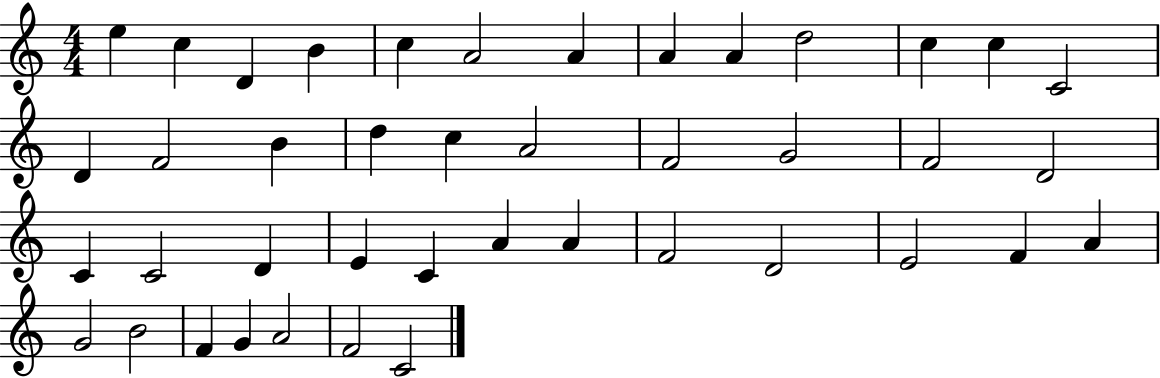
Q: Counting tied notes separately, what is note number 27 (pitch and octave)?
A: E4